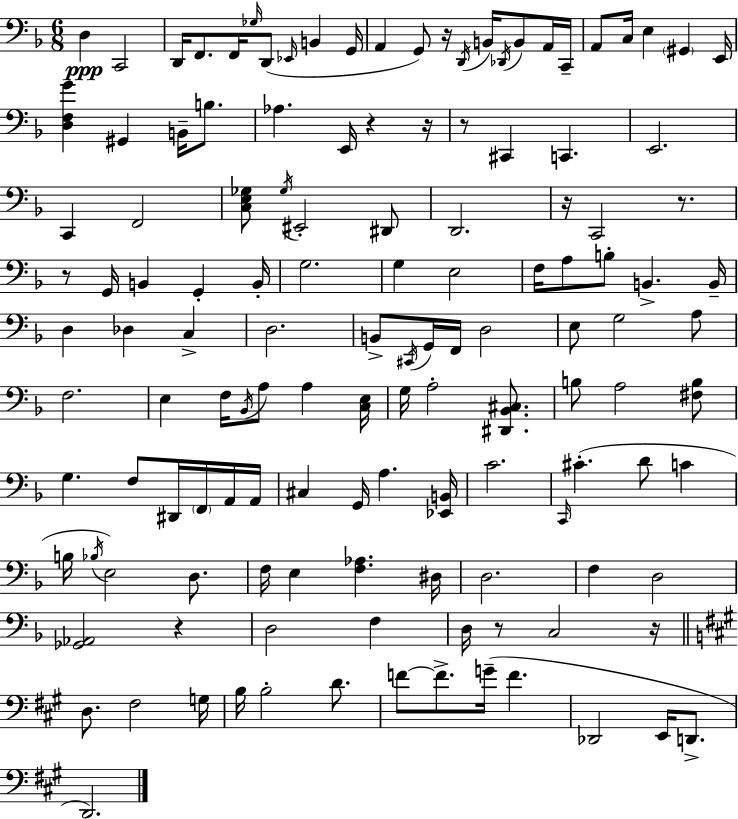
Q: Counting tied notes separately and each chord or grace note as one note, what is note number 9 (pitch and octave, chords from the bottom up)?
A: B2